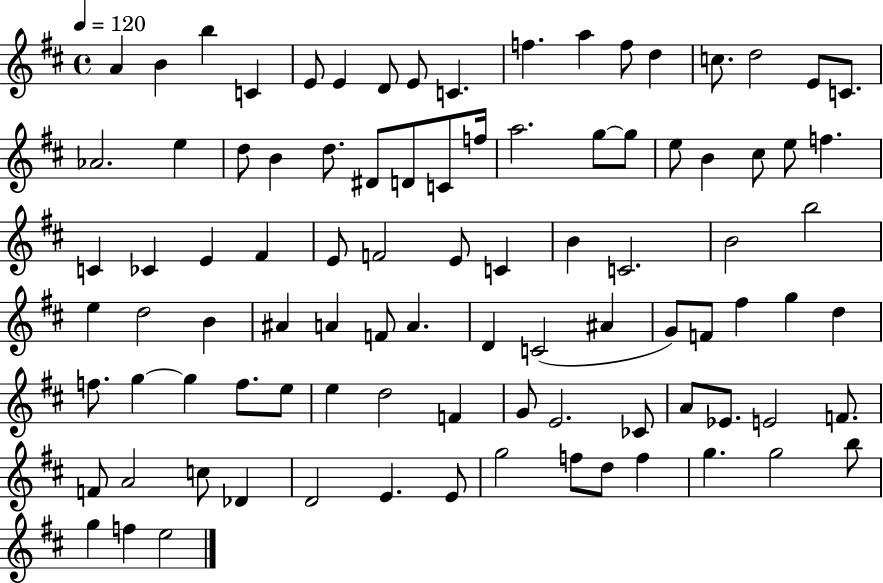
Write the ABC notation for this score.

X:1
T:
M:C
L:1/8
Q:1/4=120
K:D
A2 B2 b2 =C2 | E E2 D E =C3 | =f3 a2 =f d2 | =c3/2 d4 E =C3/2 |
_A6 e2 | d B2 d3/2 ^D =D =C =f/2 | a6 g- g | e B2 c e =f3 |
=C2 _C2 E2 F2 | E =F4 E =C2 | B2 =C6 | B4 b4 |
e2 d4 B2 | ^A2 =A2 =F =A3 | D2 (=C4 ^A2 | G) =F ^f2 g2 d2 |
=f3/2 g2- g2 =f3/2 e | e2 d4 =F2 | G E6 _C | A _E3/2 =E4 =F3/2 |
=F A4 =c _D2 | D4 E3 E | g4 =f d =f2 | g3 g4 b |
g2 =f2 e4 |]